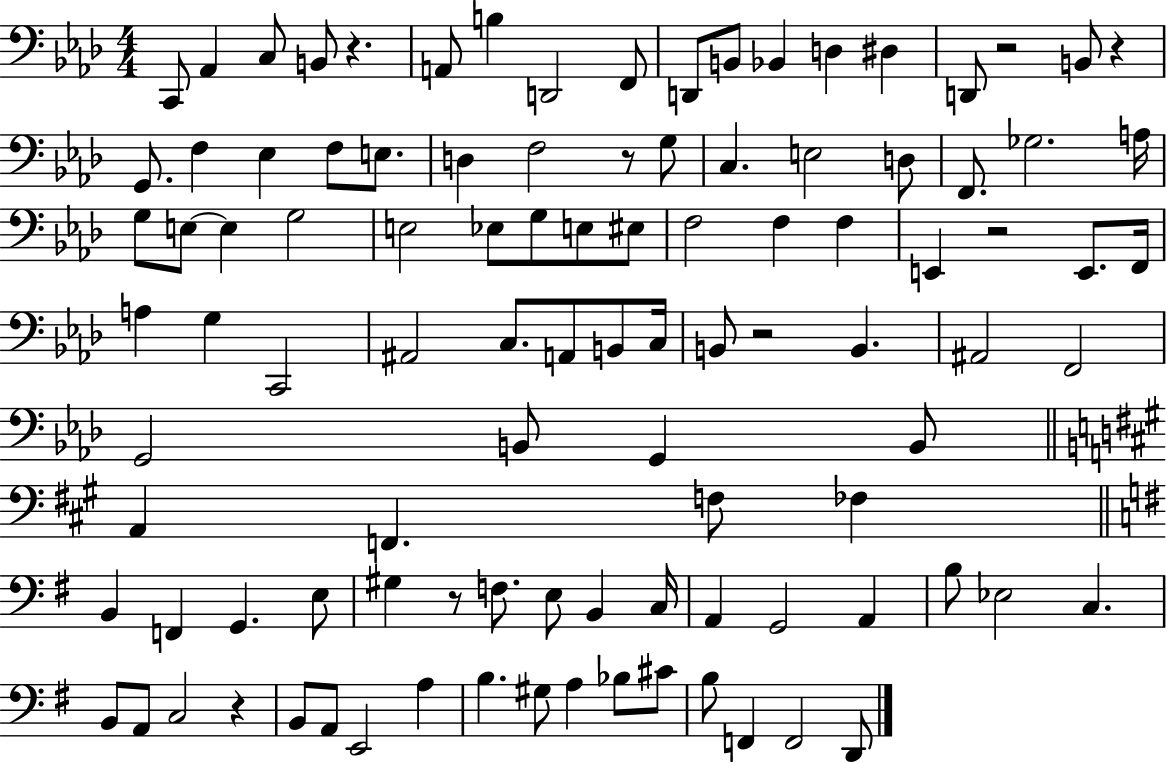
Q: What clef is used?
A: bass